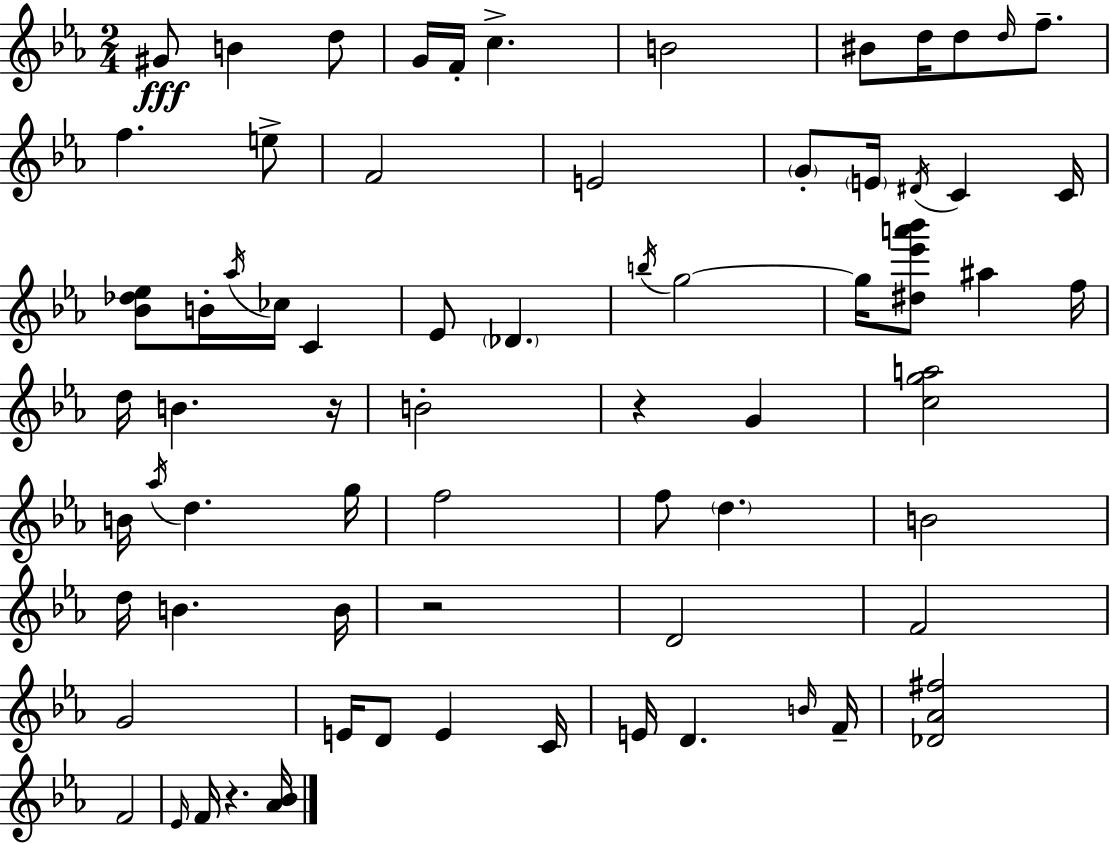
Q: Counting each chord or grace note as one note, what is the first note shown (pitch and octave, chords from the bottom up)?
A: G#4